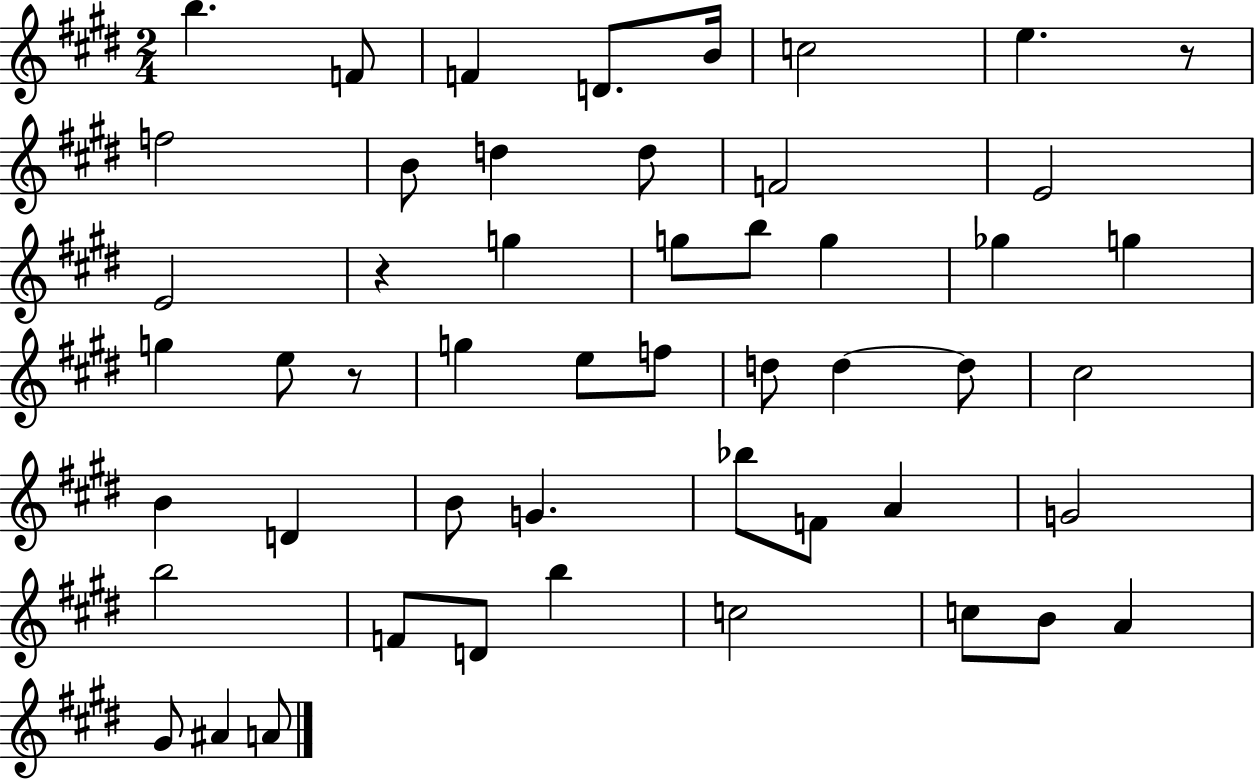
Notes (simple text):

B5/q. F4/e F4/q D4/e. B4/s C5/h E5/q. R/e F5/h B4/e D5/q D5/e F4/h E4/h E4/h R/q G5/q G5/e B5/e G5/q Gb5/q G5/q G5/q E5/e R/e G5/q E5/e F5/e D5/e D5/q D5/e C#5/h B4/q D4/q B4/e G4/q. Bb5/e F4/e A4/q G4/h B5/h F4/e D4/e B5/q C5/h C5/e B4/e A4/q G#4/e A#4/q A4/e